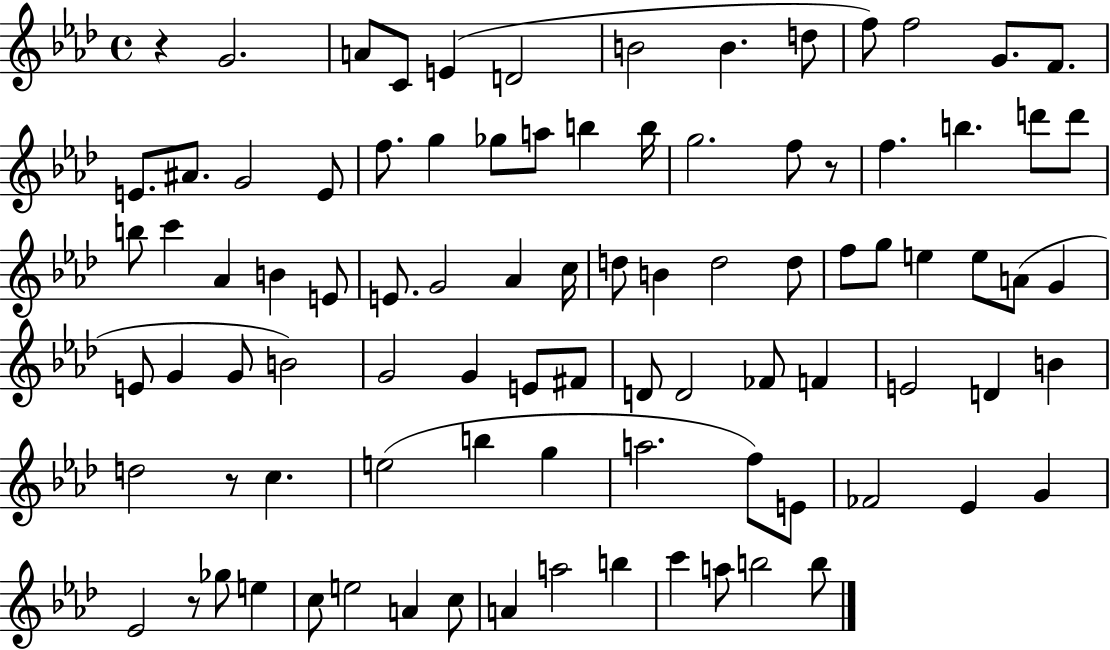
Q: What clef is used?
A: treble